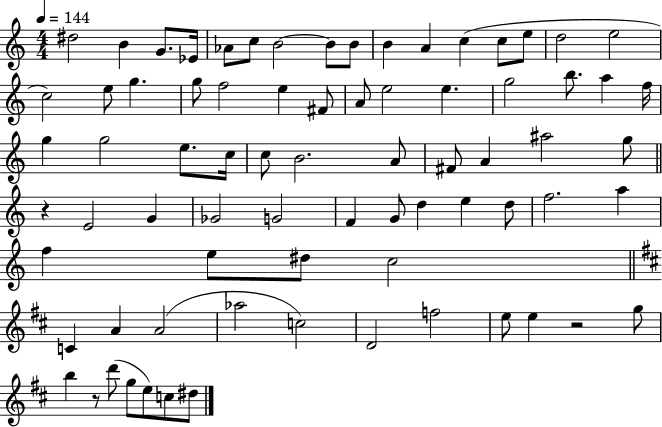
{
  \clef treble
  \numericTimeSignature
  \time 4/4
  \key c \major
  \tempo 4 = 144
  dis''2 b'4 g'8. ees'16 | aes'8 c''8 b'2~ b'8 b'8 | b'4 a'4 c''4( c''8 e''8 | d''2 e''2 | \break c''2) e''8 g''4. | g''8 f''2 e''4 fis'8 | a'8 e''2 e''4. | g''2 b''8. a''4 f''16 | \break g''4 g''2 e''8. c''16 | c''8 b'2. a'8 | fis'8 a'4 ais''2 g''8 | \bar "||" \break \key c \major r4 e'2 g'4 | ges'2 g'2 | f'4 g'8 d''4 e''4 d''8 | f''2. a''4 | \break f''4 e''8 dis''8 c''2 | \bar "||" \break \key d \major c'4 a'4 a'2( | aes''2 c''2) | d'2 f''2 | e''8 e''4 r2 g''8 | \break b''4 r8 d'''8( g''8 e''8) c''8 dis''8 | \bar "|."
}